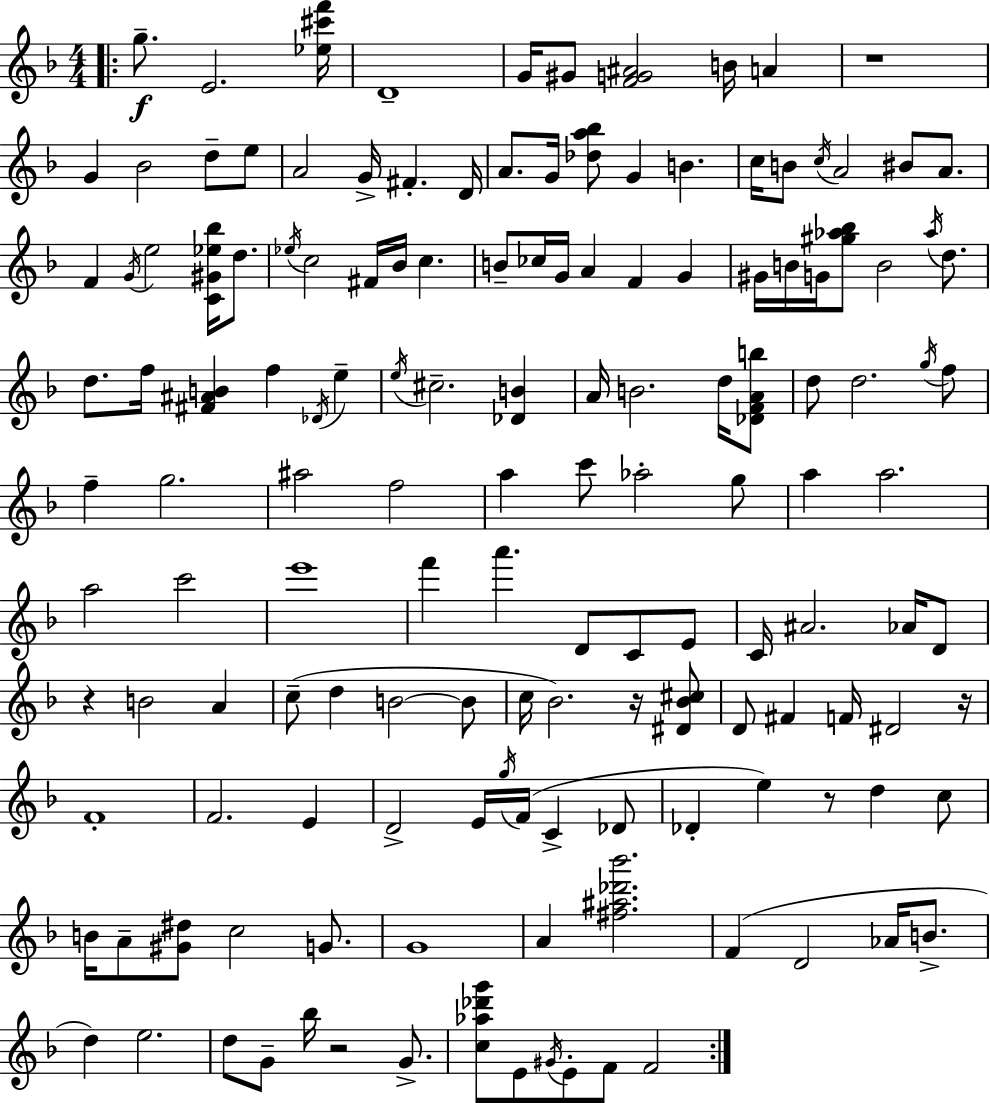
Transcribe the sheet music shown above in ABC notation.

X:1
T:
M:4/4
L:1/8
K:Dm
|: !f!!tenuto!g3/2 E6 [_e^c'f']/2 | !tenuto!D8 | G/2 ^G [F=G^A]4 =B/2 =A2 | z8 |
G2 B4 !tenuto!d e | A4 !accent!G/2 .^F3 D/2 | A3/2 G/2 [_dab] G2 =B3 | c/2 =B {/c/2} A4 ^B A3/2 |
F2 {/G/2} e4 [C^G_eb]/2 d3/2 | {/_e/2} c4 ^F/2 B/2 c3 | !tenuto!=B _c/2 G/2 A2 F2 G2 | ^G/2 =B/2 =G/2 [^g_a_b] =B4 {/_a/2} d3/2 |
d3/2 f/2 [^F^A=B]2 =f2 {/_D/2} !tenuto!e2 | {/e/2} !tenuto!^c6 [_D=B]2 | A/2 =B6 d/2 [_DFA=b] | d d6 {/g/2} f |
!tenuto!f2 g6 | ^a4 f4 | a2 c' ._a4 g | a2 a6 |
a4 c'4 | e'8 | f'2 a'3 D C E | C/2 ^A6 _A/2 D |
z2 =B4 A2 | (!tenuto!c d2 =B4- =B | c/2 B6) z/2 [^DB^c] | D ^F2 =F/2 ^D4 z/2 |
.F8 | F6 E2 | !accent!D4 E/2 {/g/2} (F/2 !accent!C2 _D | ._D2 e2) z =d2 c |
=B/2 !tenuto!A [^G^d] c4 =G3/2 | G8 | A2 [^f^a_d'b']6 | (F2 D4 _A/2 !accent!=B3/2 |
d2) e6 | d !tenuto!G b/2 z4 !accent!G3/2 | [c_a_d'g'] E {/^G/2} .E F F4 :|